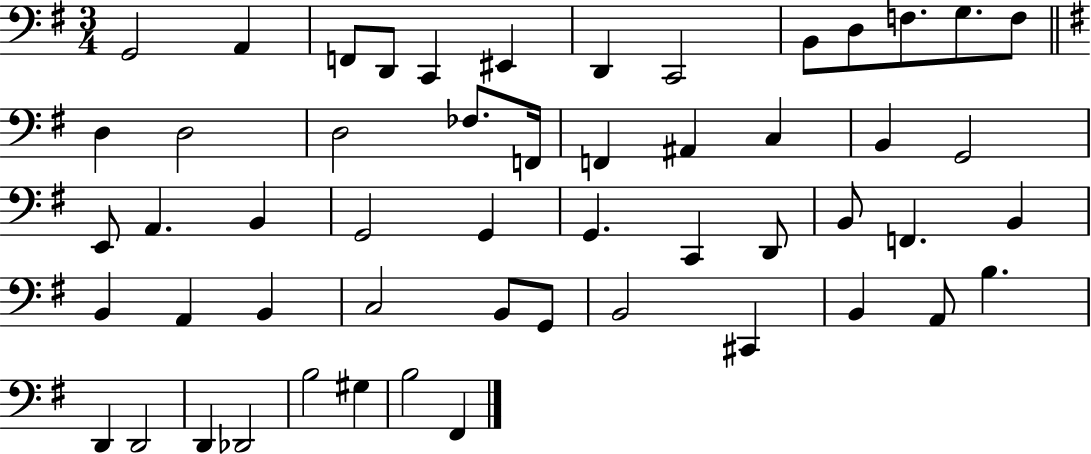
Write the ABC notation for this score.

X:1
T:
M:3/4
L:1/8
K:G clef=bass
G,,4 A,,2 | =F,, D,, C,,2 ^E,,2 | D,,2 C,,4 | B,, D, =F,3/2 G,3/2 =F, ||
K:G clef=bass
D,2 D,4 | D,4 _F,3/2 =F,,/2 | =F,,2 ^A,,2 C,2 | B,,2 G,,4 |
E,, A,,3 B,,2 | G,,4 G,,2 | G,,3 C,,2 D,, | B,, =F,,3 B,,2 |
B,,2 A,,2 B,,2 | C,4 B,, G,, | B,,4 ^C,,2 | B,,2 A,, B,3 |
D,,2 D,,4 | D,,2 _D,,4 | B,4 ^G,2 | B,4 F,,2 |]